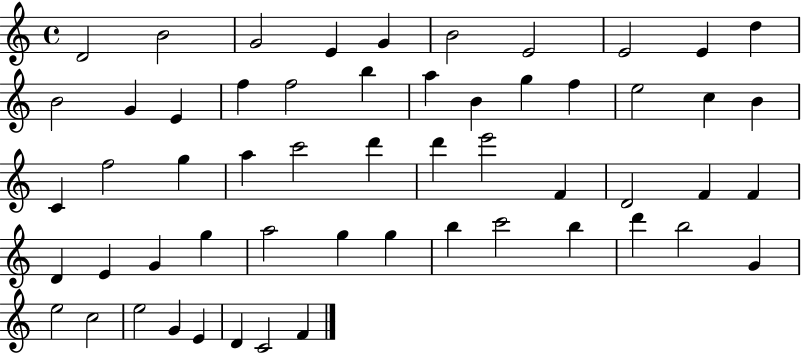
{
  \clef treble
  \time 4/4
  \defaultTimeSignature
  \key c \major
  d'2 b'2 | g'2 e'4 g'4 | b'2 e'2 | e'2 e'4 d''4 | \break b'2 g'4 e'4 | f''4 f''2 b''4 | a''4 b'4 g''4 f''4 | e''2 c''4 b'4 | \break c'4 f''2 g''4 | a''4 c'''2 d'''4 | d'''4 e'''2 f'4 | d'2 f'4 f'4 | \break d'4 e'4 g'4 g''4 | a''2 g''4 g''4 | b''4 c'''2 b''4 | d'''4 b''2 g'4 | \break e''2 c''2 | e''2 g'4 e'4 | d'4 c'2 f'4 | \bar "|."
}